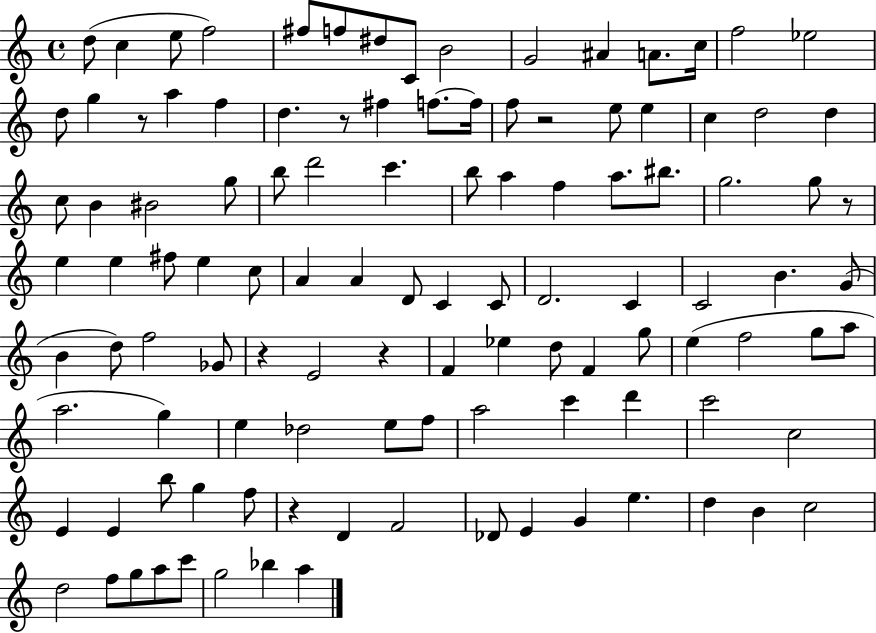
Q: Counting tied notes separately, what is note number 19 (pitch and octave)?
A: F5